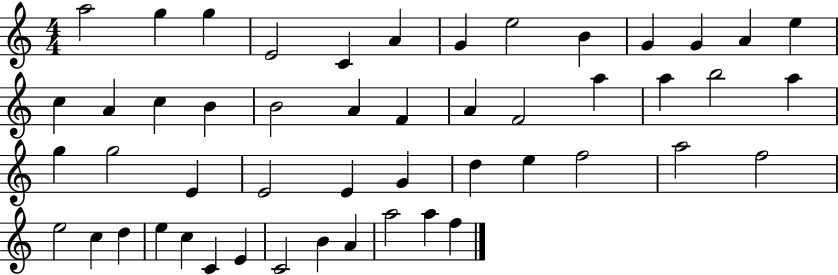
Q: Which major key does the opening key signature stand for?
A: C major